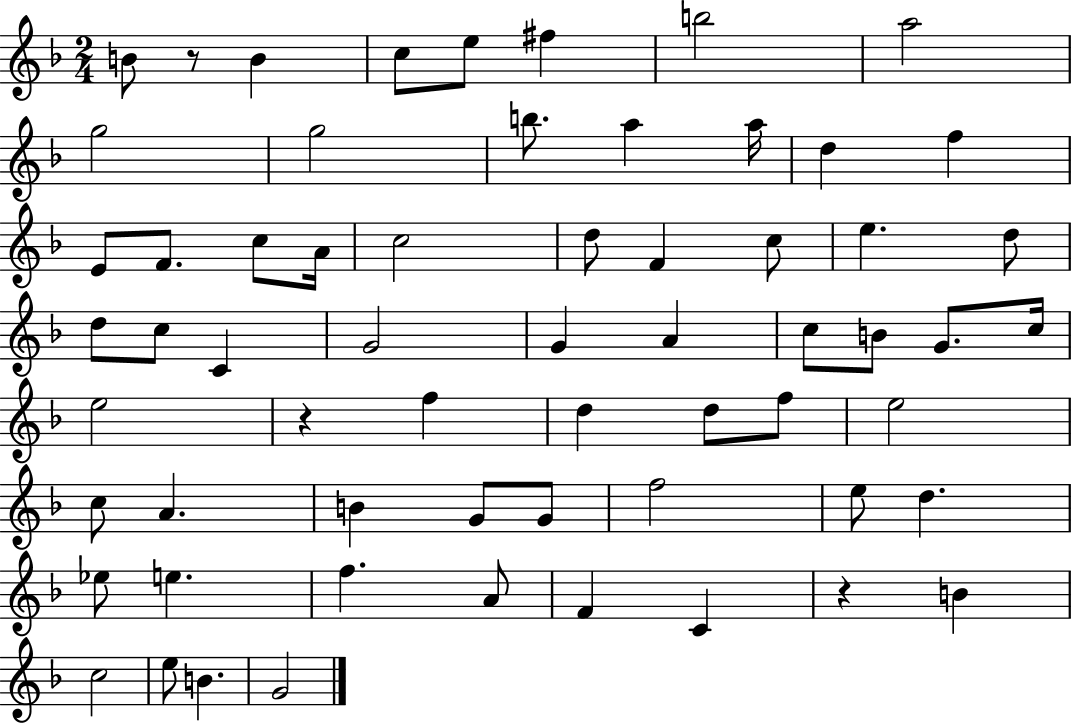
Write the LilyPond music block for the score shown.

{
  \clef treble
  \numericTimeSignature
  \time 2/4
  \key f \major
  b'8 r8 b'4 | c''8 e''8 fis''4 | b''2 | a''2 | \break g''2 | g''2 | b''8. a''4 a''16 | d''4 f''4 | \break e'8 f'8. c''8 a'16 | c''2 | d''8 f'4 c''8 | e''4. d''8 | \break d''8 c''8 c'4 | g'2 | g'4 a'4 | c''8 b'8 g'8. c''16 | \break e''2 | r4 f''4 | d''4 d''8 f''8 | e''2 | \break c''8 a'4. | b'4 g'8 g'8 | f''2 | e''8 d''4. | \break ees''8 e''4. | f''4. a'8 | f'4 c'4 | r4 b'4 | \break c''2 | e''8 b'4. | g'2 | \bar "|."
}